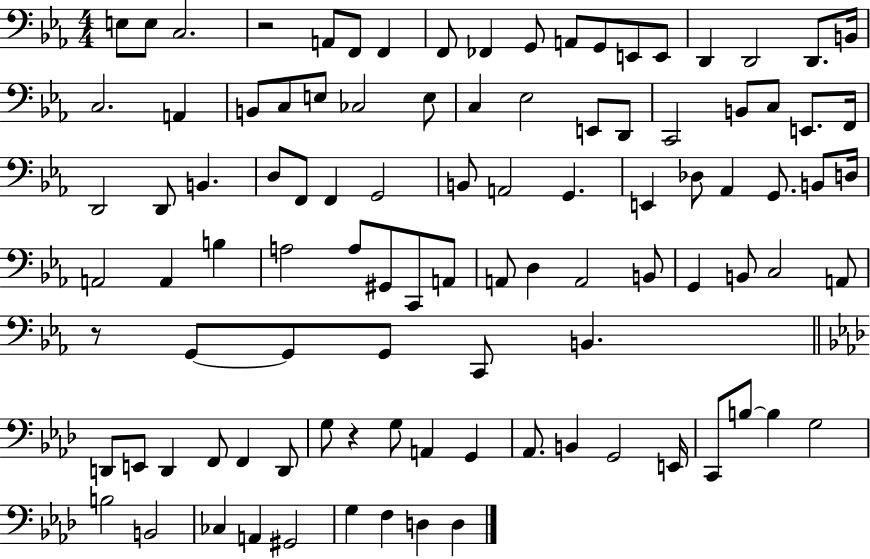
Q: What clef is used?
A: bass